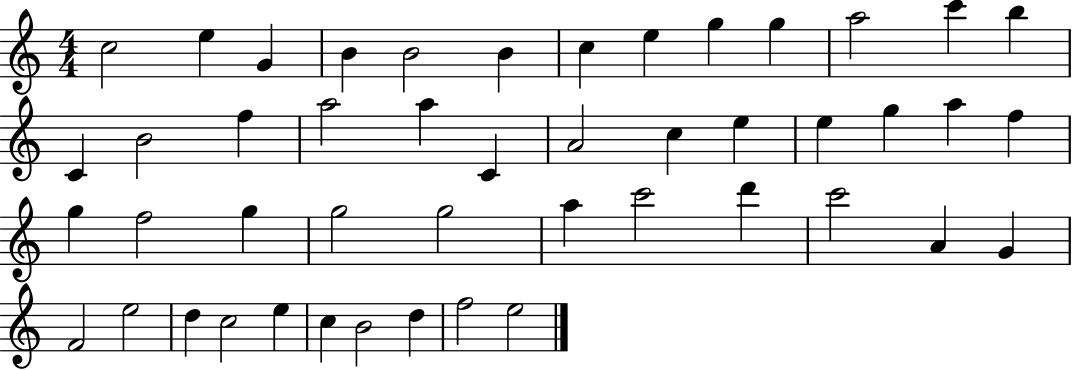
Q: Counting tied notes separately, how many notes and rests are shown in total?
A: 47